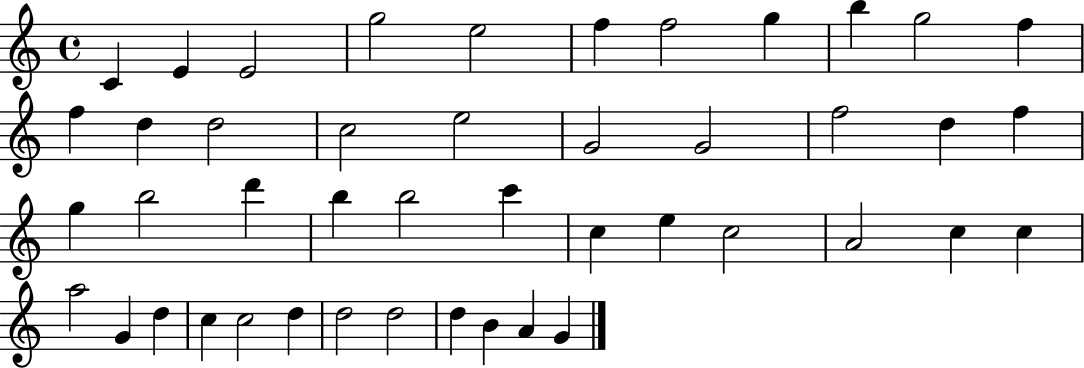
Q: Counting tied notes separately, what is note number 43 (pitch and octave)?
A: B4